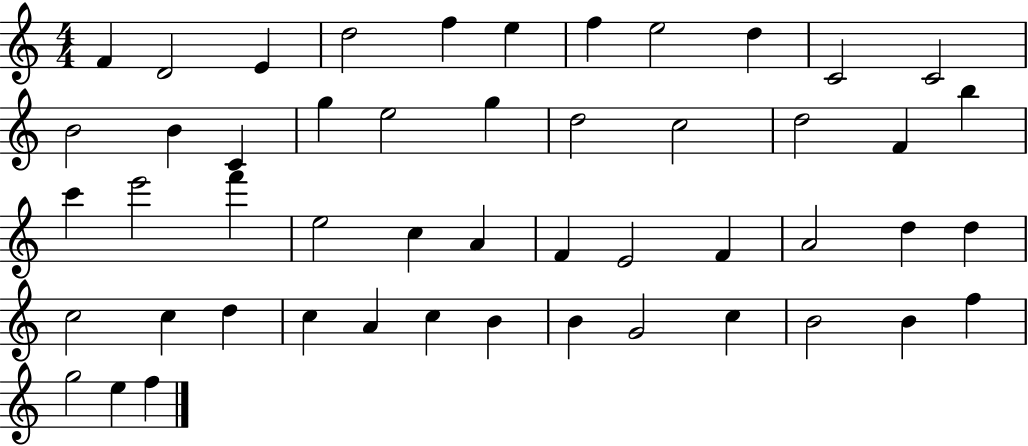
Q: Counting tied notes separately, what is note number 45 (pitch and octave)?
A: B4